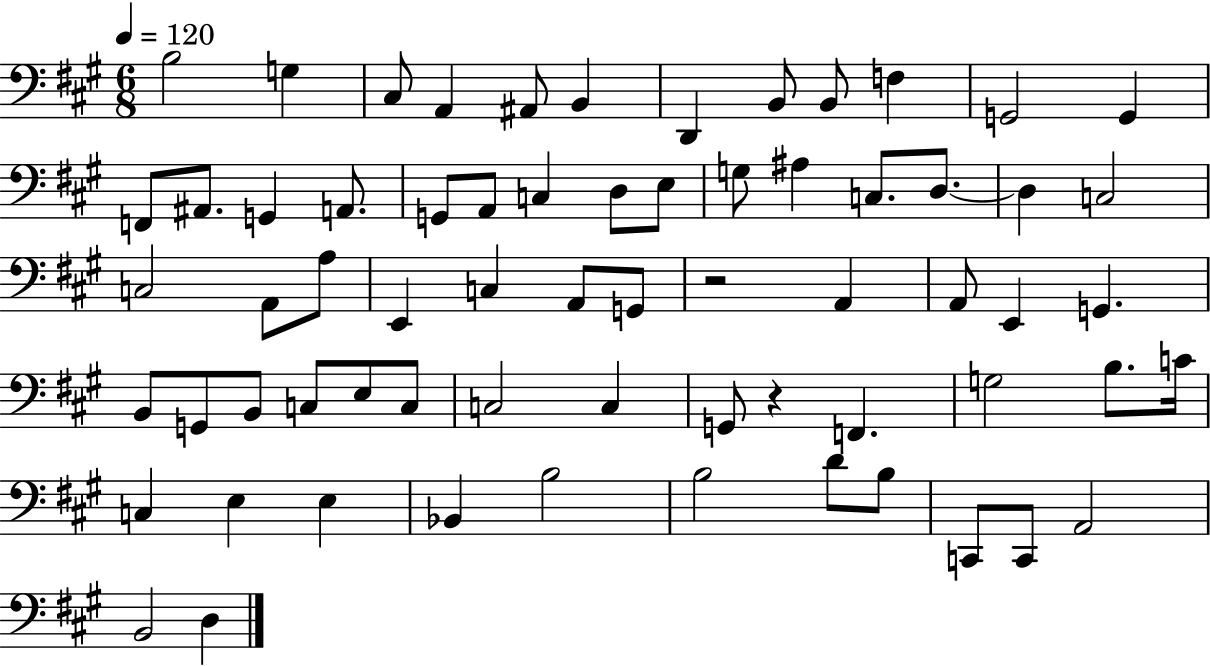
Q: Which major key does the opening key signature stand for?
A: A major